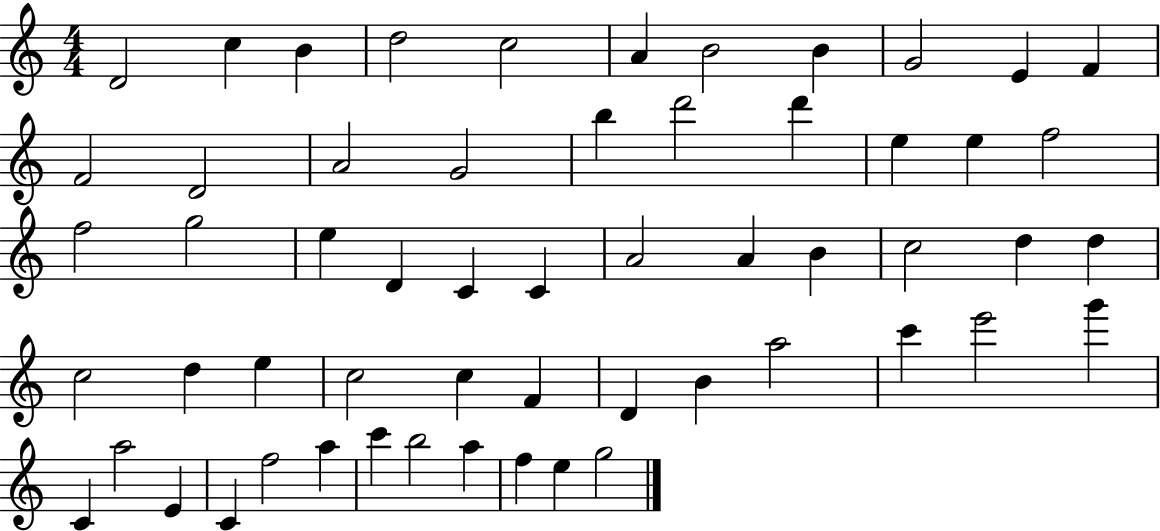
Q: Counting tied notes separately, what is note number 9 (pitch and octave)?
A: G4